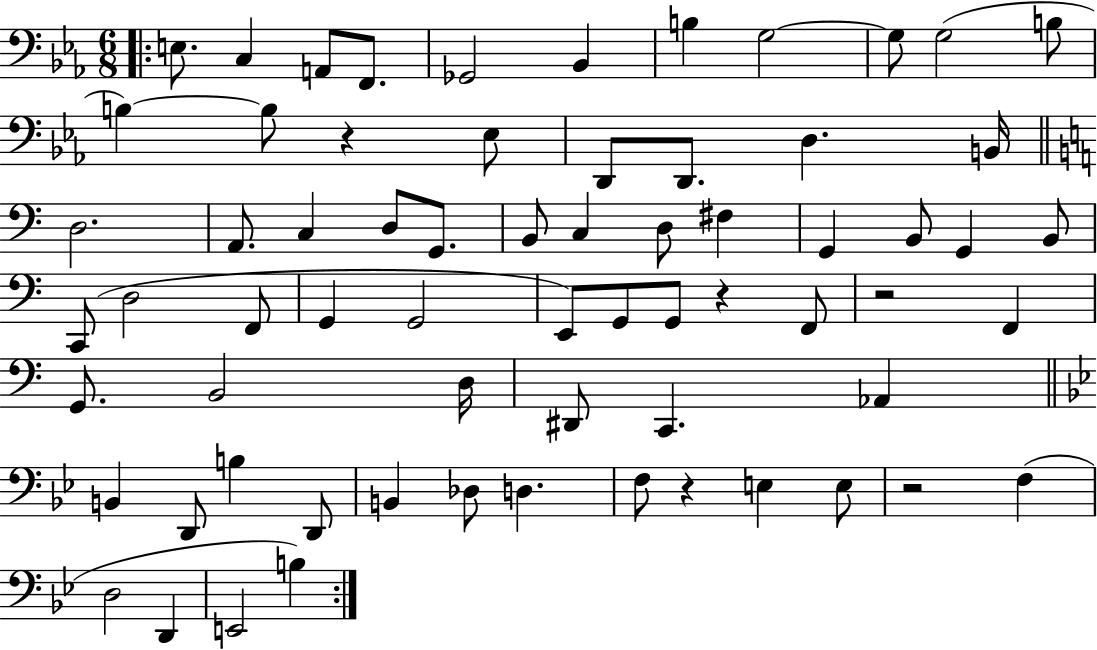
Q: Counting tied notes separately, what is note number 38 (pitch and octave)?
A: G2